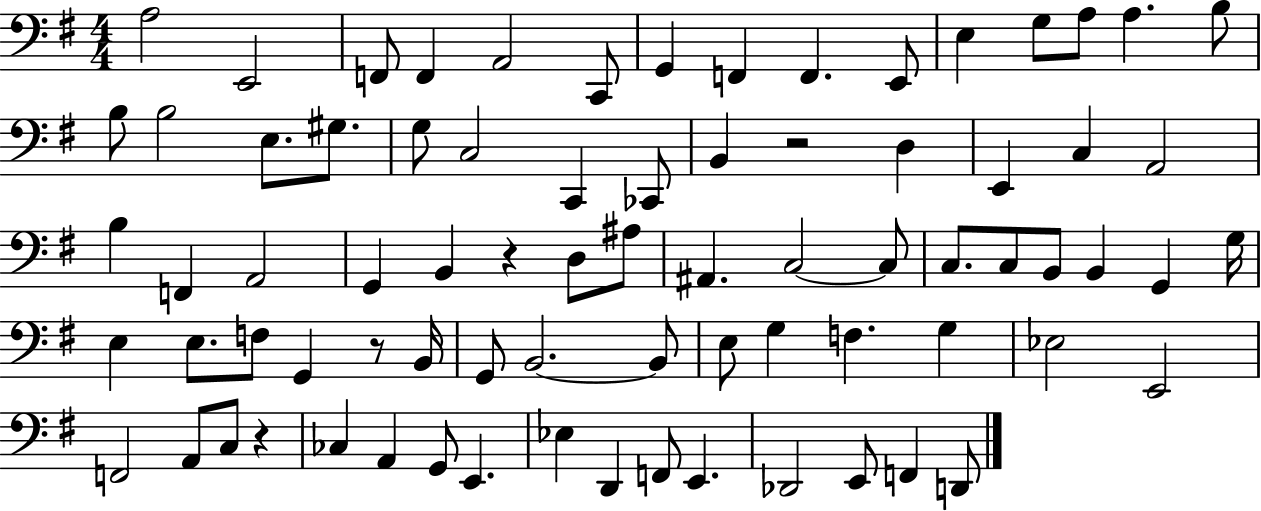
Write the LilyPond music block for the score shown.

{
  \clef bass
  \numericTimeSignature
  \time 4/4
  \key g \major
  a2 e,2 | f,8 f,4 a,2 c,8 | g,4 f,4 f,4. e,8 | e4 g8 a8 a4. b8 | \break b8 b2 e8. gis8. | g8 c2 c,4 ces,8 | b,4 r2 d4 | e,4 c4 a,2 | \break b4 f,4 a,2 | g,4 b,4 r4 d8 ais8 | ais,4. c2~ c8 | c8. c8 b,8 b,4 g,4 g16 | \break e4 e8. f8 g,4 r8 b,16 | g,8 b,2.~ b,8 | e8 g4 f4. g4 | ees2 e,2 | \break f,2 a,8 c8 r4 | ces4 a,4 g,8 e,4. | ees4 d,4 f,8 e,4. | des,2 e,8 f,4 d,8 | \break \bar "|."
}